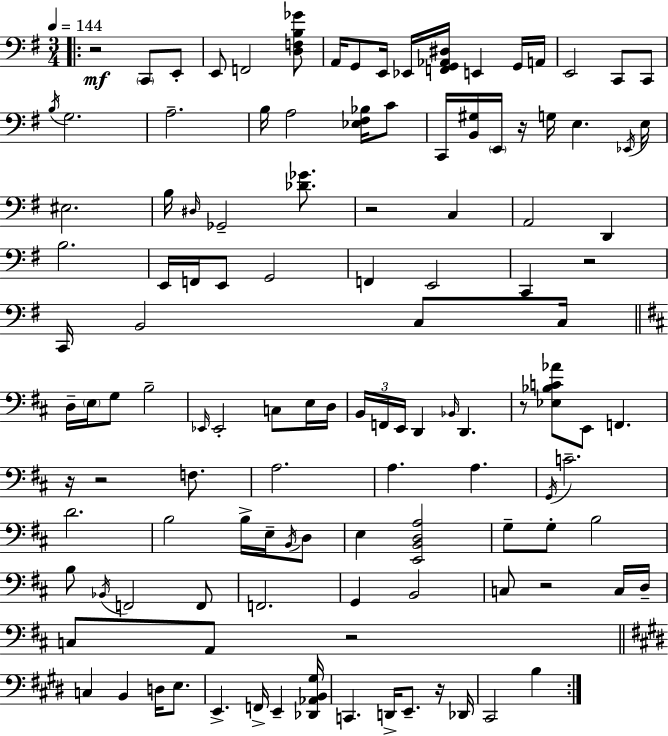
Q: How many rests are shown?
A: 10